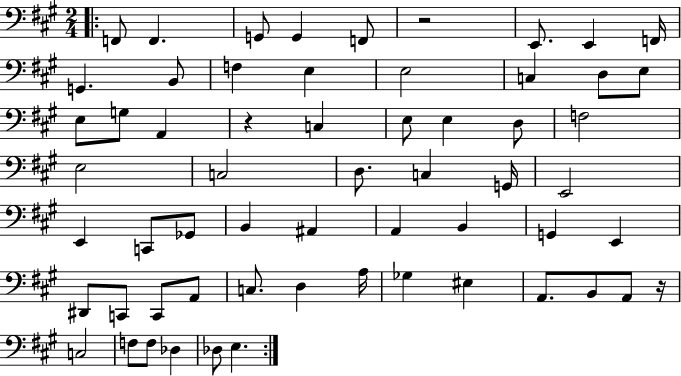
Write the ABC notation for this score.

X:1
T:
M:2/4
L:1/8
K:A clef=bass
|: =F,, =F,,3 | =G,, =G,,2 =F,, | z4 | E,,3/2 E,,2 =F,,/2 |
=G,,3 B,, | =F,2 E,2 | E,4 | =C,2 D, E, |
E, =G, A,,2 | z2 =C,2 | E, E,2 D, | =F,4 |
E,4 | =C,4 | D,3/2 =C,2 =G,,/2 | E,,4 |
E,,2 =C,, _G,, | B,,2 ^A,,2 | A,,2 B,,2 | =G,,2 E,,2 |
^D,, =C,, =C,, A,, | =C,3/2 D,2 A,/2 | _G,2 ^E,2 | A,,3/2 B,, A,, z/2 |
=C,4 | =F, =F, _D,2 | _D, E,3 :|